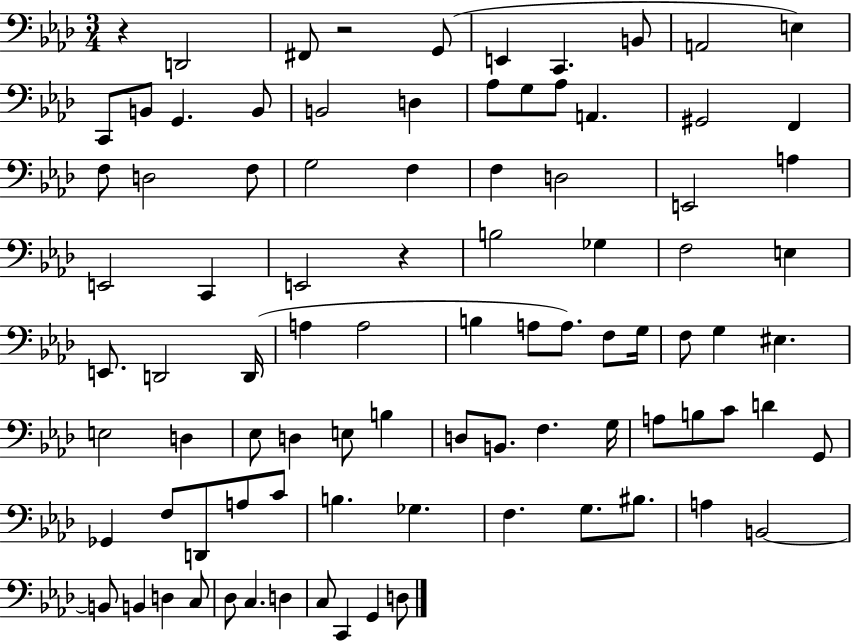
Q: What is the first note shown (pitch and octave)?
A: D2